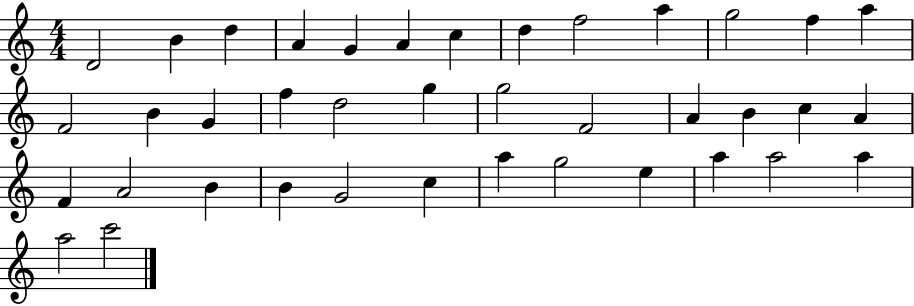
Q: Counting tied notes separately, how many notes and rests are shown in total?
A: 39